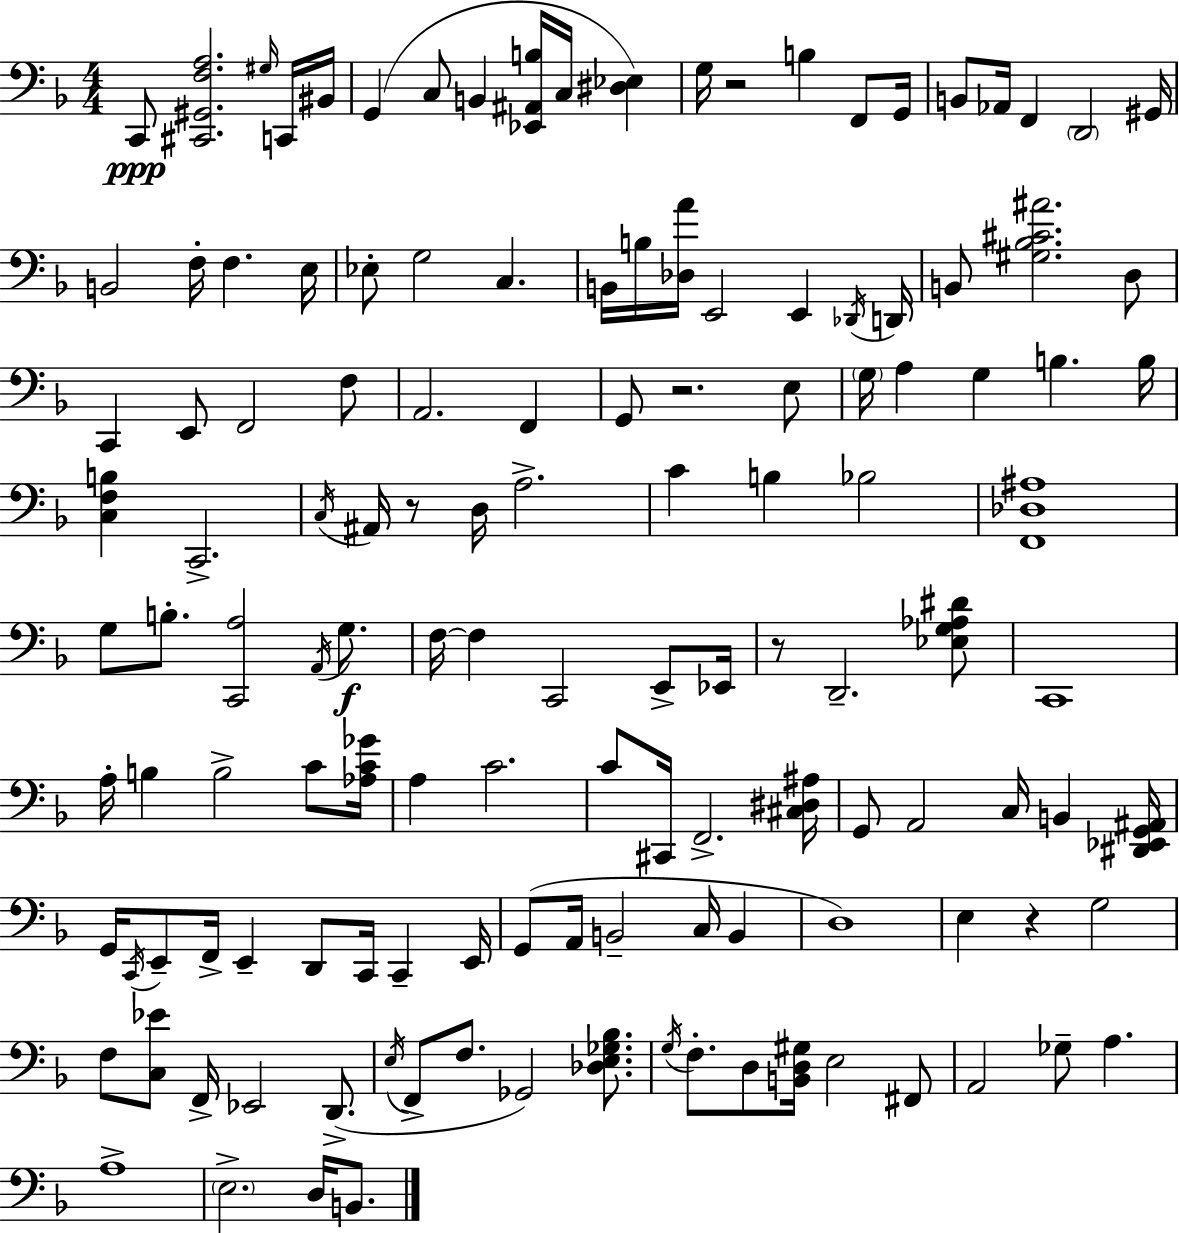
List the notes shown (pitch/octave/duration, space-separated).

C2/e [C#2,G#2,F3,A3]/h. {G#3/s} C2/s B#2/s G2/q C3/e B2/q [Eb2,A#2,B3]/s C3/s [D#3,Eb3]/q G3/s R/h B3/q F2/e G2/s B2/e Ab2/s F2/q D2/h G#2/s B2/h F3/s F3/q. E3/s Eb3/e G3/h C3/q. B2/s B3/s [Db3,A4]/s E2/h E2/q {Db2/s} D2/s B2/e [G#3,Bb3,C#4,A#4]/h. D3/e C2/q E2/e F2/h F3/e A2/h. F2/q G2/e R/h. E3/e G3/s A3/q G3/q B3/q. B3/s [C3,F3,B3]/q C2/h. {C3/s} A#2/s R/e D3/s A3/h. C4/q B3/q Bb3/h [F2,Db3,A#3]/w G3/e B3/e. [C2,A3]/h {A2/s} G3/e. F3/s F3/q C2/h E2/e Eb2/s R/e D2/h. [Eb3,G3,Ab3,D#4]/e C2/w A3/s B3/q B3/h C4/e [Ab3,C4,Gb4]/s A3/q C4/h. C4/e C#2/s F2/h. [C#3,D#3,A#3]/s G2/e A2/h C3/s B2/q [D#2,Eb2,G2,A#2]/s G2/s {C2/s} E2/e F2/s E2/q D2/e C2/s C2/q E2/s G2/e A2/s B2/h C3/s B2/q D3/w E3/q R/q G3/h F3/e [C3,Eb4]/e F2/s Eb2/h D2/e. {E3/s} F2/e F3/e. Gb2/h [Db3,E3,Gb3,Bb3]/e. {G3/s} F3/e. D3/e [B2,D3,G#3]/s E3/h F#2/e A2/h Gb3/e A3/q. A3/w E3/h. D3/s B2/e.